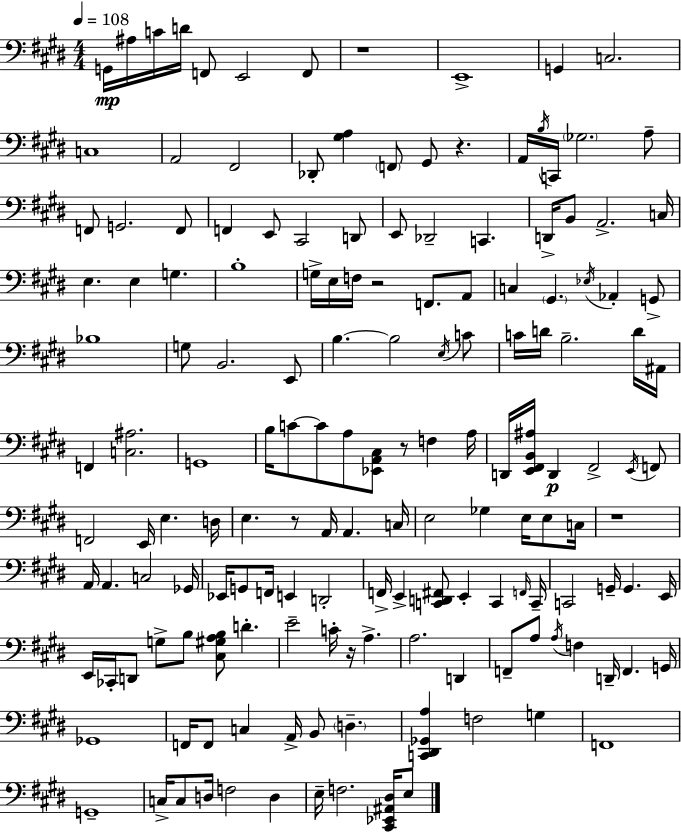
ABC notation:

X:1
T:
M:4/4
L:1/8
Q:1/4=108
K:E clef=bass
!mp!=G,,/2 ^A,/2 =C/2 =D/2 =F,, E,,4 =F,, | z8 | !accent!E,,8 | =G,,2 =C,6 |
=C,8 | A,,4 F,,4 | ._D,, [G,A,]2 =F,, G,, z3 | A,,/2 {/B,/2} =C,,/2 _G,6 !tenuto!A, |
=F,, =G,,6 =F,, | =F,,2 E,, C,,4 =D,, | E,, !tenuto!_D,,4 =C,,3 | !accent!=D,,/2 B,, !accent!A,,6 =C,/2 |
E,3 E,2 =G,3 | .B,8 | !accent!=G,/2 E,/2 =F,/2 z4 =F,,3/2 A,, | =C,2 G,,3 {/_E,/2} ._A,,2 !accent!=G,, |
_B,8 | =G, B,,6 E,, | B,3- B,4 {/E,/2} =C | =C/2 =D/2 !tenuto!B,6 =D/2 ^A,,/2 |
=F,,2 [=C,^A,]6 | =G,,8 | B,/2 =C- =C A, [_E,,A,,^C,] z =F,2 A,/2 | =D,,/2 [E,,F,,B,,^A,]/2 !p!=D,,2 !accent!F,,4 {/E,,/2} =F,, |
=F,,4 E,,/2 E,3 =D,/2 | E,3 z A,,/2 A,,3 =C,/2 | E,4 _G,2 E,/2 E, =C,/2 | z8 |
A,,/2 A,,3 =C,4 _G,,/2 | _E,,/2 =G,, =F,,/2 =E,,2 .=D,,4 | !accent!=F,,/2 !accent!E,,2 [=C,,=D,,^F,,] .E,,2 =C,,2 {=F,,/2} !tenuto!=C,,/2 | =C,,4 !tenuto!=G,,/2 =G,,3 E,,/2 |
E,,/2 ._C,,/2 =D,, !accent!=G, B, [^C,^G,A,B,] .=D3 | !tenuto!E4 .=C/2 z/2 !accent!A,3 | A,6 =D,,2 | !tenuto!=F,, A, {/A,/2} =F,2 !tenuto!=D,,/2 =F,,3 =G,,/2 |
_G,,8 | =F,,/2 =F,, =C,2 !accent!A,,/2 B,, !tenuto!=D,3 | [=C,,D,,_G,,A,]2 =F,4 =G,2 | =F,,8 |
!tenuto!=G,,8 | !accent!=C,/2 =C, =D,/2 =F,4 =D,2 | !tenuto!E,/2 =F,6 [C,,_E,,^A,,D,]/2 =E, |]